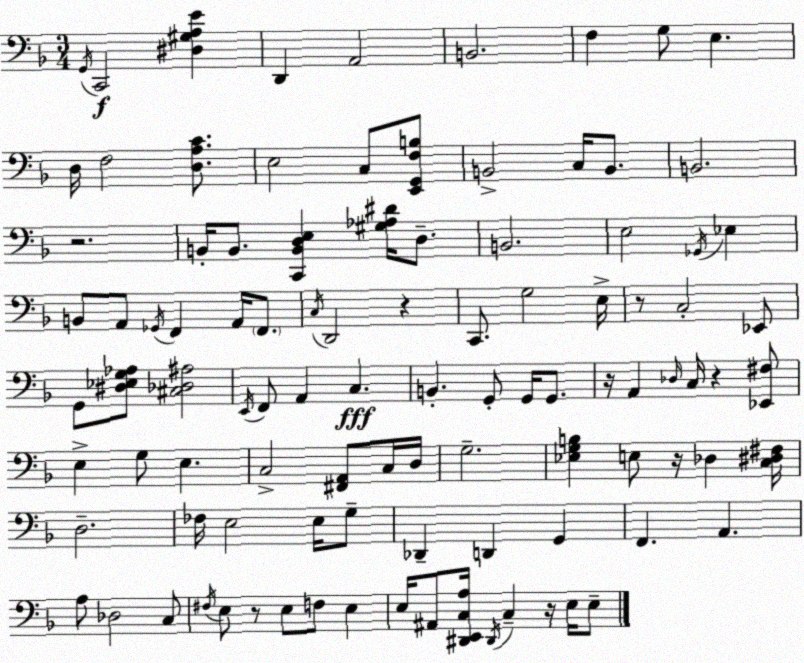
X:1
T:
M:3/4
L:1/8
K:F clef=bass
{/G,,/2} !f!C,,4 [^D,^G,A,E]2 | D,,2 A,,4 | =B,,6 | F,2 G, E,3 |
D,/2 F,4 [D,A,C]3/2 | E,4 C, [E,,G,,F,=B,] | !accent!=B,,4 C,/2 =B,,3/2 | =B,,6 |
z6 | .=B,,/2 =B,,3/2 [C,,=B,,D,E,]2 [^G,_A,^D]/2 !tenuto!=D,3/2 | =B,,6 | E,4 {/_G,,/2} _E,2 |
=B,, A,, {/_G,,/2} F,,2 A,,/2 F,,3/2 | {/C,/2} D,,4 z2 | C,,3/2 G,4 !accent!E,/2 | z .C,4 _E,, |
G,, [^D,_E,G,_A,] [^C,_D,^A,]4 | {/E,,/2} F,, A,,2 !fff!C,3 | .=B,,3 .G,, G,,/2 G,,3/2 | z/2 A,,2 {_D,/2} C,/2 z2 [_E,,^F,] |
!accent!E,2 G, E,3 | !accent!C,4 [^F,,A,,] C,/2 D,/2 | !tenuto!G,6 | [_E,G,=B,]2 =E, z/2 _D,2 [C,^D,^F,]/2 |
!tenuto!D,6 | _F,/2 E,4 E,/2 !tenuto!G, | !tenuto!_D,,2 =D,,2 G,,2 | F,,3 A,,3 |
A, _D,4 C, | {/^F,/2} E, z E, =F, E,2 | E,/2 ^A,, [^D,,E,,C,=A,]/2 {/^D,,/2} !tenuto!C,2 z/2 E,/2 !tenuto!E, |]